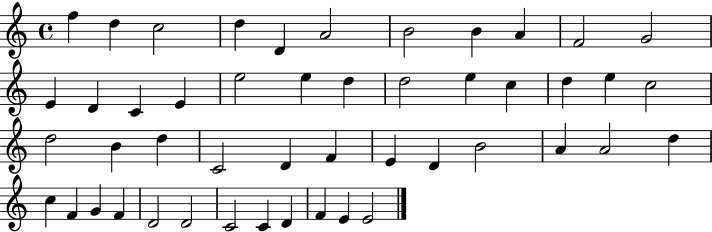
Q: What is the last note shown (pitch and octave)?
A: E4